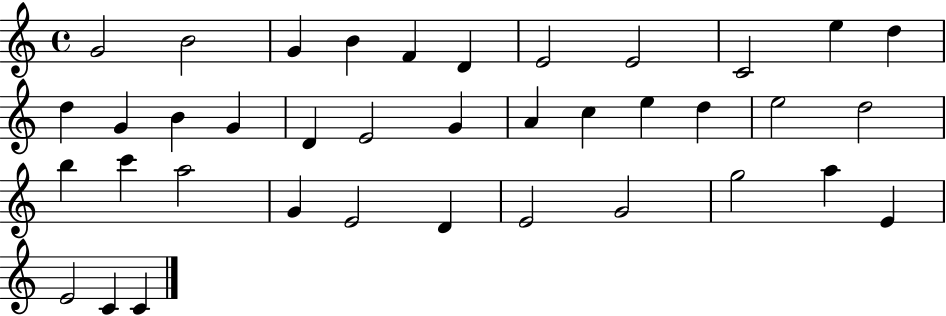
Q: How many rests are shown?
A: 0